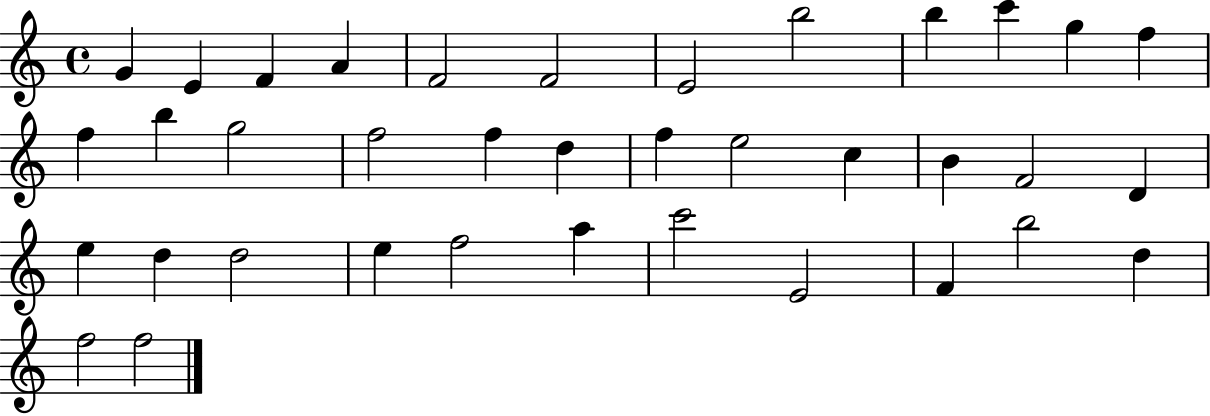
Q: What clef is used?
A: treble